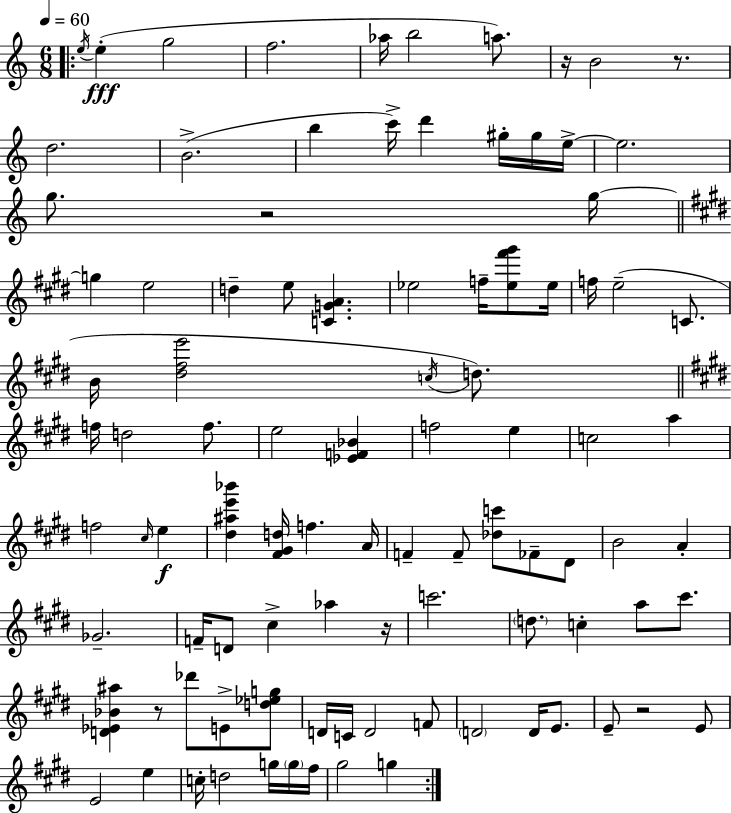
{
  \clef treble
  \numericTimeSignature
  \time 6/8
  \key a \minor
  \tempo 4 = 60
  \repeat volta 2 { \bar ".|:" \acciaccatura { e''16 }\fff e''4-.( g''2 | f''2. | aes''16 b''2 a''8.) | r16 b'2 r8. | \break d''2. | b'2.->( | b''4 c'''16->) d'''4 gis''16-. gis''16 e''16->~ | e''2. | \break g''8. r2 g''16~ | \bar "||" \break \key e \major g''4 e''2 | d''4-- e''8 <c' g' a'>4. | ees''2 f''16-- <ees'' fis''' gis'''>8 ees''16 | f''16 e''2--( c'8. | \break b'16 <dis'' fis'' e'''>2 \acciaccatura { c''16 }) d''8. | \bar "||" \break \key e \major f''16 d''2 f''8. | e''2 <ees' f' bes'>4 | f''2 e''4 | c''2 a''4 | \break f''2 \grace { cis''16 }\f e''4 | <dis'' ais'' e''' bes'''>4 <fis' gis' d''>16 f''4. a'16 | f'4-- f'8-- <des'' c'''>8 fes'8-- dis'8 | b'2 a'4-. | \break ges'2.-- | f'16-- d'8 cis''4-> aes''4 r16 | c'''2. | \parenthesize d''8. c''4-. a''8 cis'''8. | \break <d' ees' bes' ais''>4 r8 des'''8 e'8-> <d'' ees'' g''>8 | d'16 c'16 d'2 f'8 | \parenthesize d'2 d'16 e'8. | e'8-- r2 e'8 | \break e'2 e''4 | c''16-. d''2 g''16 \parenthesize g''16 fis''16 | gis''2 g''4 | }
}